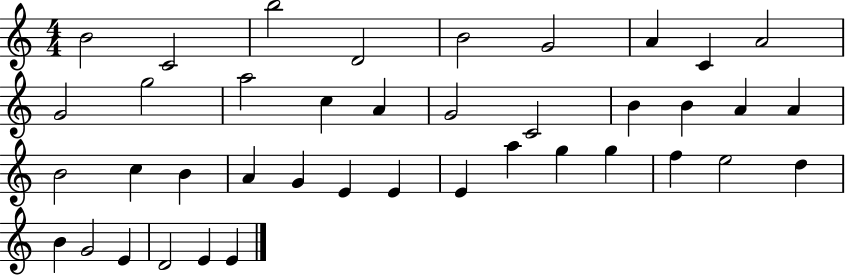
X:1
T:
M:4/4
L:1/8
K:C
B4 C4 | b4 D4 | B4 G4 | A2 C2 A4 |
G4 g4 | a4 c2 A2 | G4 C4 | B2 B2 A2 A2 |
B4 c2 B2 | A2 G2 E2 E2 | E2 a2 g2 g2 | f2 e4 d2 |
B2 G4 E2 | D4 E2 E2 |]